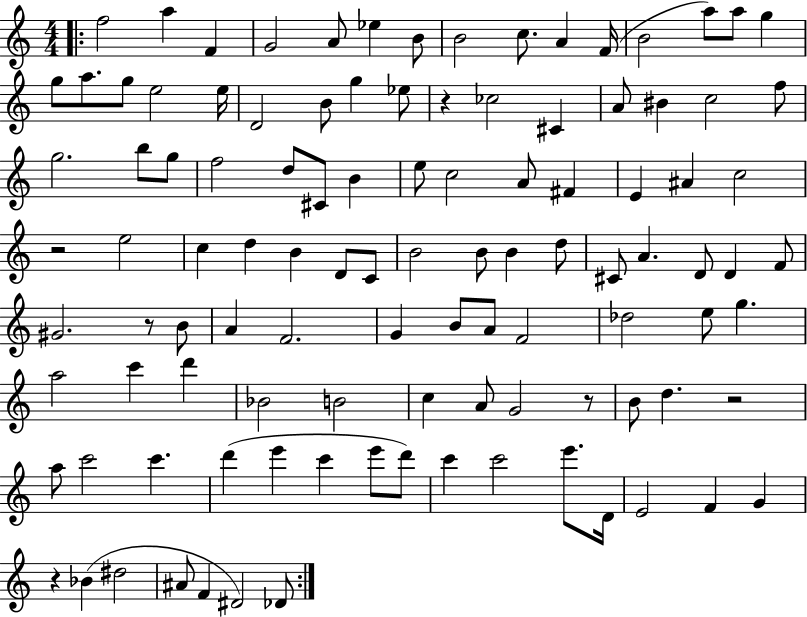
F5/h A5/q F4/q G4/h A4/e Eb5/q B4/e B4/h C5/e. A4/q F4/s B4/h A5/e A5/e G5/q G5/e A5/e. G5/e E5/h E5/s D4/h B4/e G5/q Eb5/e R/q Cb5/h C#4/q A4/e B#4/q C5/h F5/e G5/h. B5/e G5/e F5/h D5/e C#4/e B4/q E5/e C5/h A4/e F#4/q E4/q A#4/q C5/h R/h E5/h C5/q D5/q B4/q D4/e C4/e B4/h B4/e B4/q D5/e C#4/e A4/q. D4/e D4/q F4/e G#4/h. R/e B4/e A4/q F4/h. G4/q B4/e A4/e F4/h Db5/h E5/e G5/q. A5/h C6/q D6/q Bb4/h B4/h C5/q A4/e G4/h R/e B4/e D5/q. R/h A5/e C6/h C6/q. D6/q E6/q C6/q E6/e D6/e C6/q C6/h E6/e. D4/s E4/h F4/q G4/q R/q Bb4/q D#5/h A#4/e F4/q D#4/h Db4/e